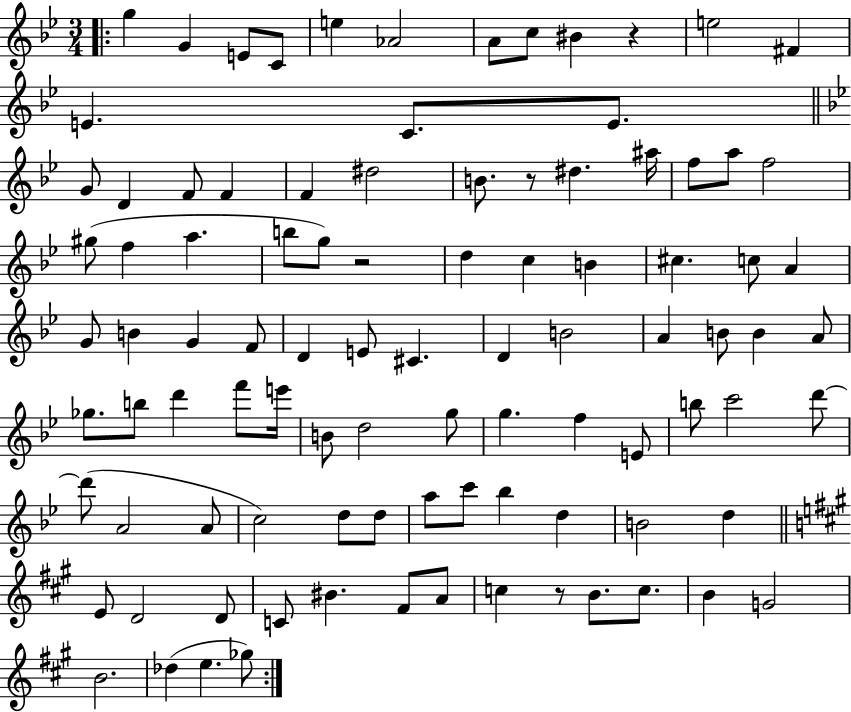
G5/q G4/q E4/e C4/e E5/q Ab4/h A4/e C5/e B#4/q R/q E5/h F#4/q E4/q. C4/e. E4/e. G4/e D4/q F4/e F4/q F4/q D#5/h B4/e. R/e D#5/q. A#5/s F5/e A5/e F5/h G#5/e F5/q A5/q. B5/e G5/e R/h D5/q C5/q B4/q C#5/q. C5/e A4/q G4/e B4/q G4/q F4/e D4/q E4/e C#4/q. D4/q B4/h A4/q B4/e B4/q A4/e Gb5/e. B5/e D6/q F6/e E6/s B4/e D5/h G5/e G5/q. F5/q E4/e B5/e C6/h D6/e D6/e A4/h A4/e C5/h D5/e D5/e A5/e C6/e Bb5/q D5/q B4/h D5/q E4/e D4/h D4/e C4/e B#4/q. F#4/e A4/e C5/q R/e B4/e. C5/e. B4/q G4/h B4/h. Db5/q E5/q. Gb5/e